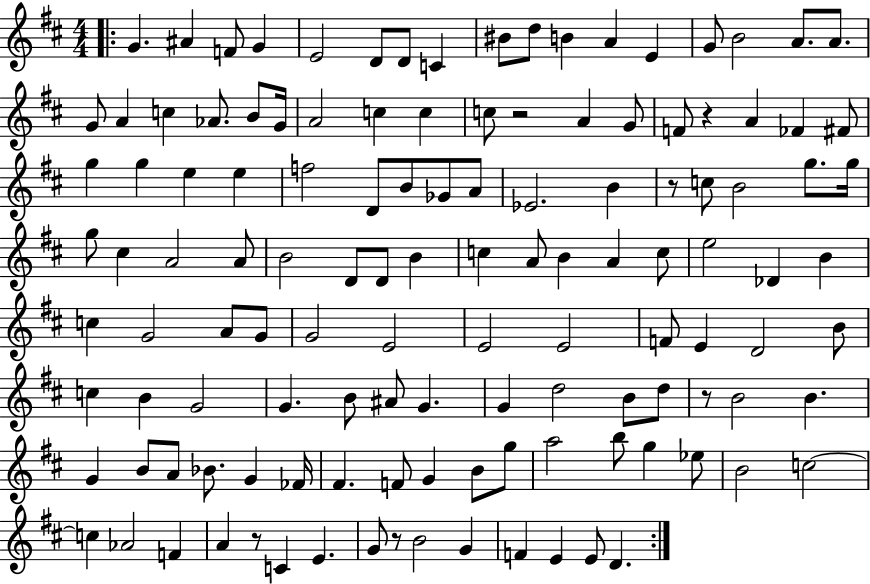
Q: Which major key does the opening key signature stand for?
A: D major